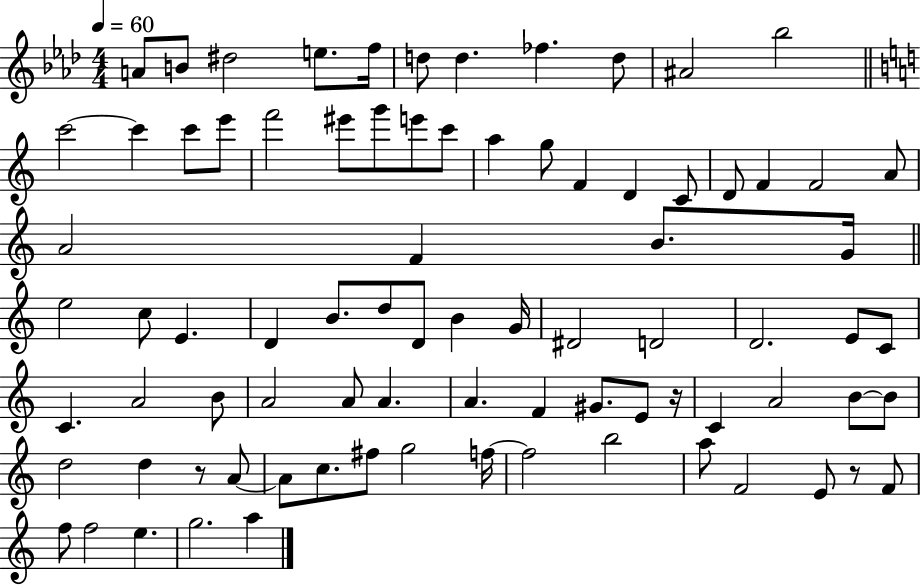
{
  \clef treble
  \numericTimeSignature
  \time 4/4
  \key aes \major
  \tempo 4 = 60
  a'8 b'8 dis''2 e''8. f''16 | d''8 d''4. fes''4. d''8 | ais'2 bes''2 | \bar "||" \break \key a \minor c'''2~ c'''4 c'''8 e'''8 | f'''2 eis'''8 g'''8 e'''8 c'''8 | a''4 g''8 f'4 d'4 c'8 | d'8 f'4 f'2 a'8 | \break a'2 f'4 b'8. g'16 | \bar "||" \break \key c \major e''2 c''8 e'4. | d'4 b'8. d''8 d'8 b'4 g'16 | dis'2 d'2 | d'2. e'8 c'8 | \break c'4. a'2 b'8 | a'2 a'8 a'4. | a'4. f'4 gis'8. e'8 r16 | c'4 a'2 b'8~ b'8 | \break d''2 d''4 r8 a'8~ | a'8 c''8. fis''8 g''2 f''16~ | f''2 b''2 | a''8 f'2 e'8 r8 f'8 | \break f''8 f''2 e''4. | g''2. a''4 | \bar "|."
}